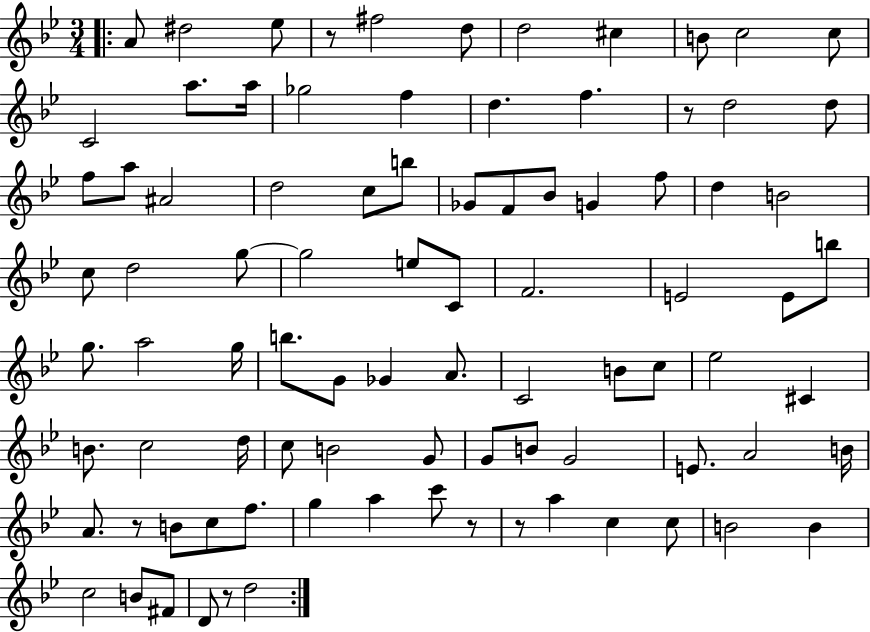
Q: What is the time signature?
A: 3/4